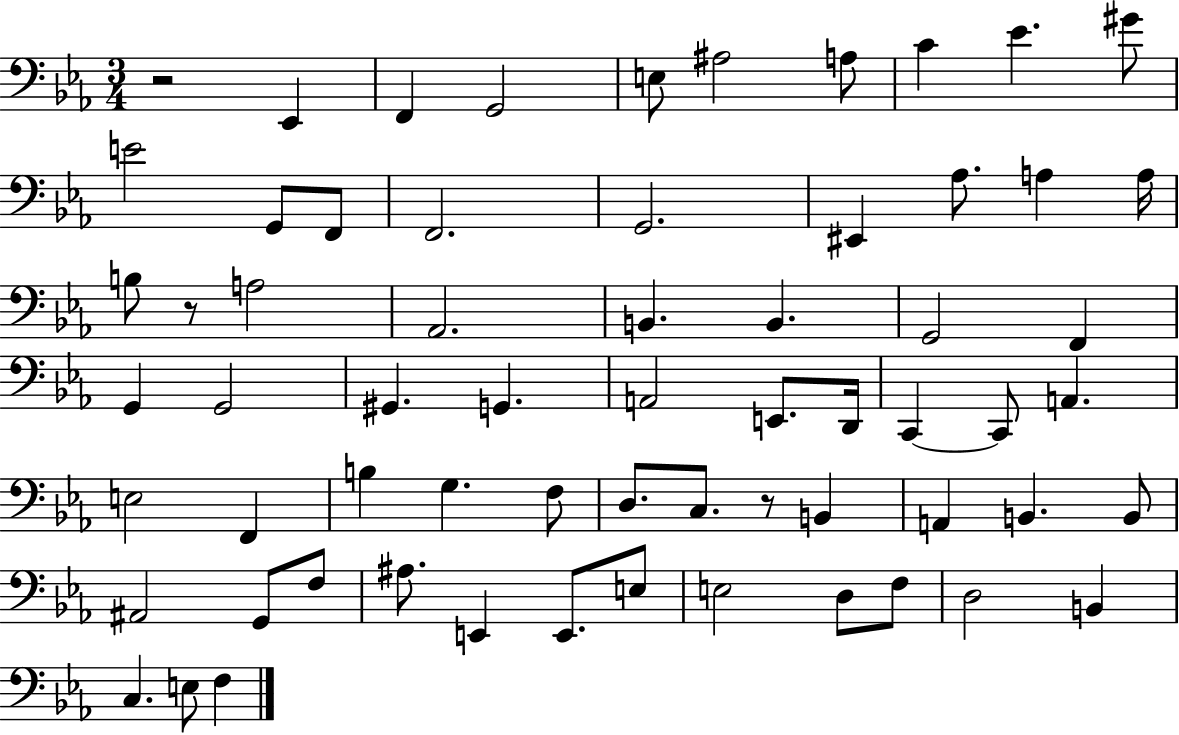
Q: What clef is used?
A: bass